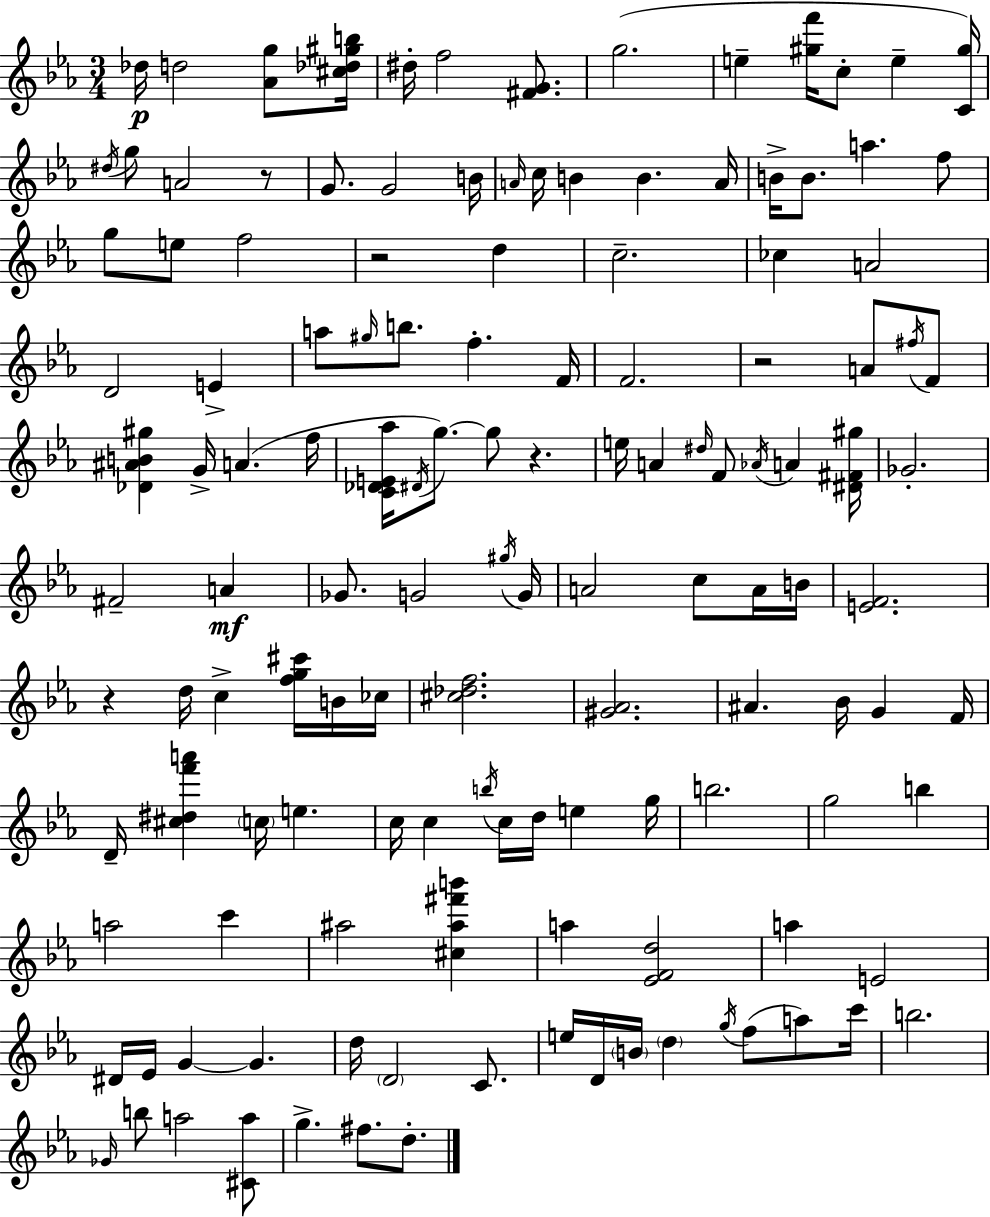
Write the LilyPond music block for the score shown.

{
  \clef treble
  \numericTimeSignature
  \time 3/4
  \key c \minor
  des''16\p d''2 <aes' g''>8 <cis'' des'' gis'' b''>16 | dis''16-. f''2 <fis' g'>8. | g''2.( | e''4-- <gis'' f'''>16 c''8-. e''4-- <c' gis''>16) | \break \acciaccatura { dis''16 } g''8 a'2 r8 | g'8. g'2 b'16 | \grace { a'16 } c''16 b'4 b'4. a'16 | b'16-> b'8. a''4. f''8 | \break g''8 e''8 f''2 | r2 d''4 | c''2.-- | ces''4 a'2 | \break d'2 e'4-> | a''8 \grace { gis''16 } b''8. f''4.-. f'16 | f'2. | r2 a'8 \acciaccatura { fis''16 } f'8 | \break <des' ais' b' gis''>4 g'16-> a'4.( f''16 | <c' des' e' aes''>16 \acciaccatura { dis'16 } g''8.~) g''8 r4. | e''16 a'4 \grace { dis''16 } f'8 \acciaccatura { aes'16 } a'4 <dis' fis' gis''>16 | ges'2.-. | \break fis'2-- a'4\mf | ges'8. g'2 \acciaccatura { gis''16 } g'16 | a'2 c''8 a'16 b'16 | <e' f'>2. | \break r4 d''16 c''4-> <f'' g'' cis'''>16 b'16 ces''16 | <cis'' des'' f''>2. | <gis' aes'>2. | ais'4. bes'16 g'4 f'16 | \break d'16-- <cis'' dis'' f''' a'''>4 \parenthesize c''16 e''4. | c''16 c''4 \acciaccatura { b''16 } c''16 d''16 e''4 g''16 | b''2. | g''2 b''4 | \break a''2 c'''4 | ais''2 <cis'' ais'' fis''' b'''>4 | a''4 <ees' f' d''>2 | a''4 e'2 | \break dis'16 ees'16 g'4~ g'4. | d''16 \parenthesize d'2 c'8. | e''16 d'16 \parenthesize b'16 \parenthesize d''4 \acciaccatura { g''16 }( f''8 a''8) c'''16 | b''2. | \break \grace { ges'16 } b''8 a''2 <cis' a''>8 | g''4.-> fis''8. d''8.-. | \bar "|."
}